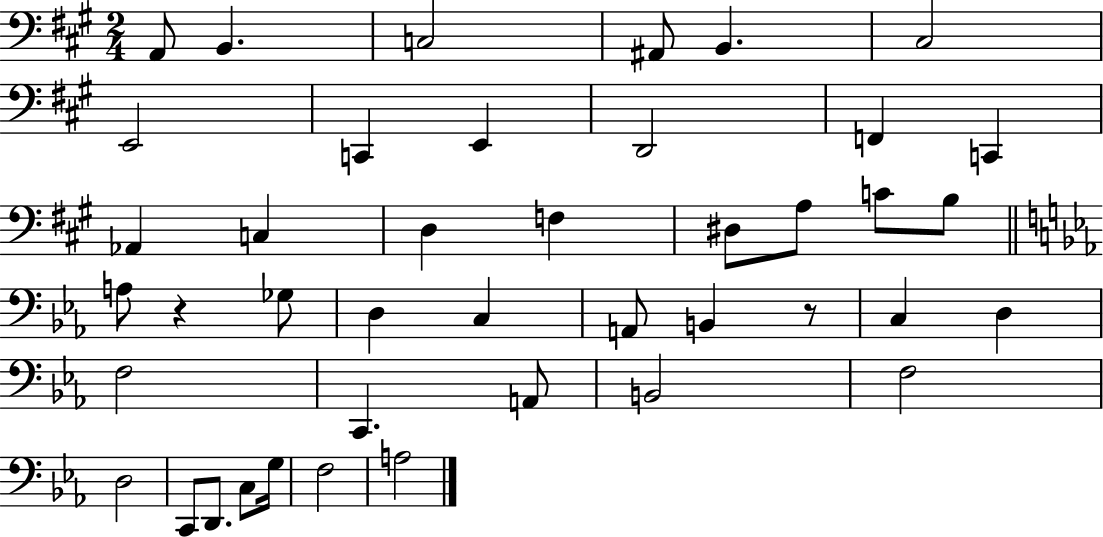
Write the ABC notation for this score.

X:1
T:
M:2/4
L:1/8
K:A clef=bass
A,, B,,3 | =C,4 | ^A,, B,,3 | C,4 |
E,,4 | =C,,2 E,,2 | D,,4 | =F,,2 =C,,2 |
_A,,2 =C,2 | D,2 =F,2 | ^D, A, =C B, ||
K:Eb clef=bass
=A, z2 _G, | D,2 C,2 | =A,, =B,,2 z | C,2 D,2 |
F,4 | C,,3 =A,, | =B,,4 | F,4 |
D,4 | C,, D,,3/2 C, G,/2 | F,4 | =A,4 |]